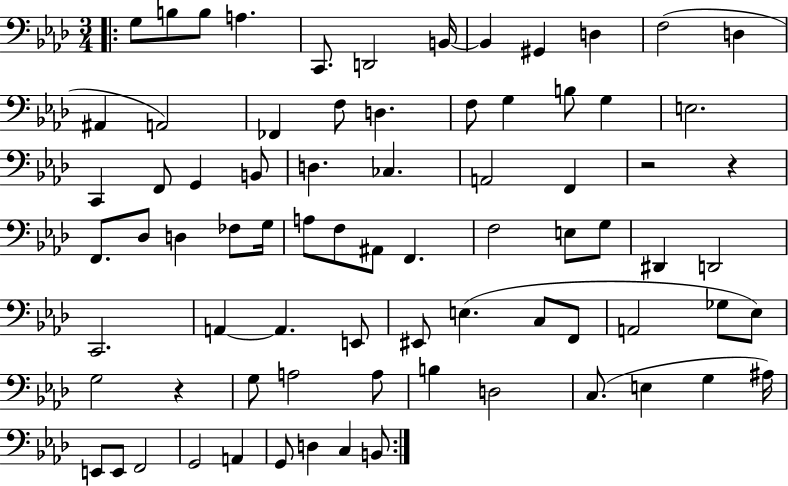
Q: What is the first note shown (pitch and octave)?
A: G3